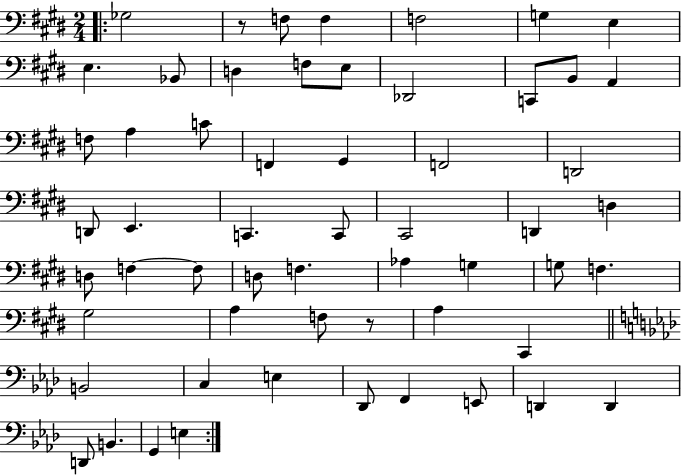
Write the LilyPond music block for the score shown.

{
  \clef bass
  \numericTimeSignature
  \time 2/4
  \key e \major
  \repeat volta 2 { \bar ".|:" ges2 | r8 f8 f4 | f2 | g4 e4 | \break e4. bes,8 | d4 f8 e8 | des,2 | c,8 b,8 a,4 | \break f8 a4 c'8 | f,4 gis,4 | f,2 | d,2 | \break d,8 e,4. | c,4. c,8 | cis,2 | d,4 d4 | \break d8 f4~ f8 | d8 f4. | aes4 g4 | g8 f4. | \break gis2 | a4 f8 r8 | a4 cis,4 | \bar "||" \break \key aes \major b,2 | c4 e4 | des,8 f,4 e,8 | d,4 d,4 | \break d,8 b,4. | g,4 e4 | }
}